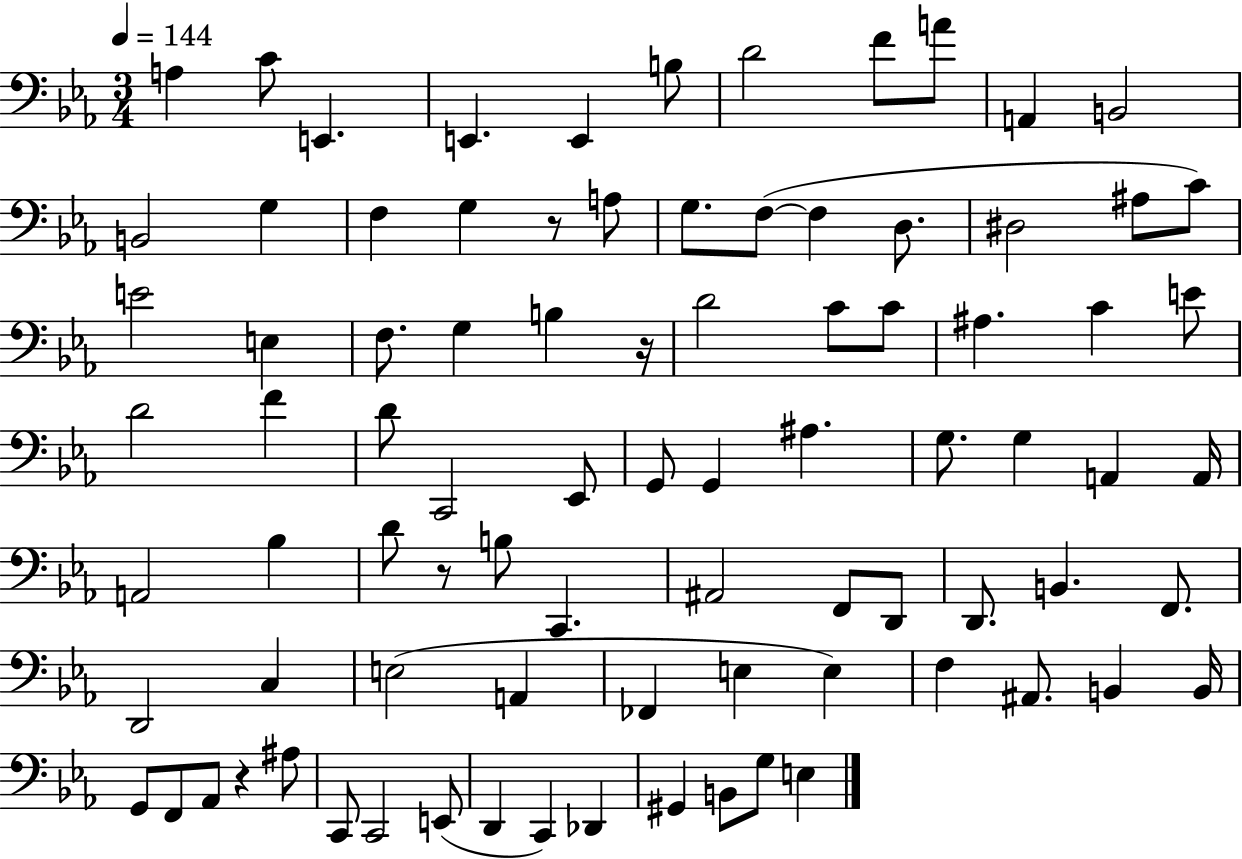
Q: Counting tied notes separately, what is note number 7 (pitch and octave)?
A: D4